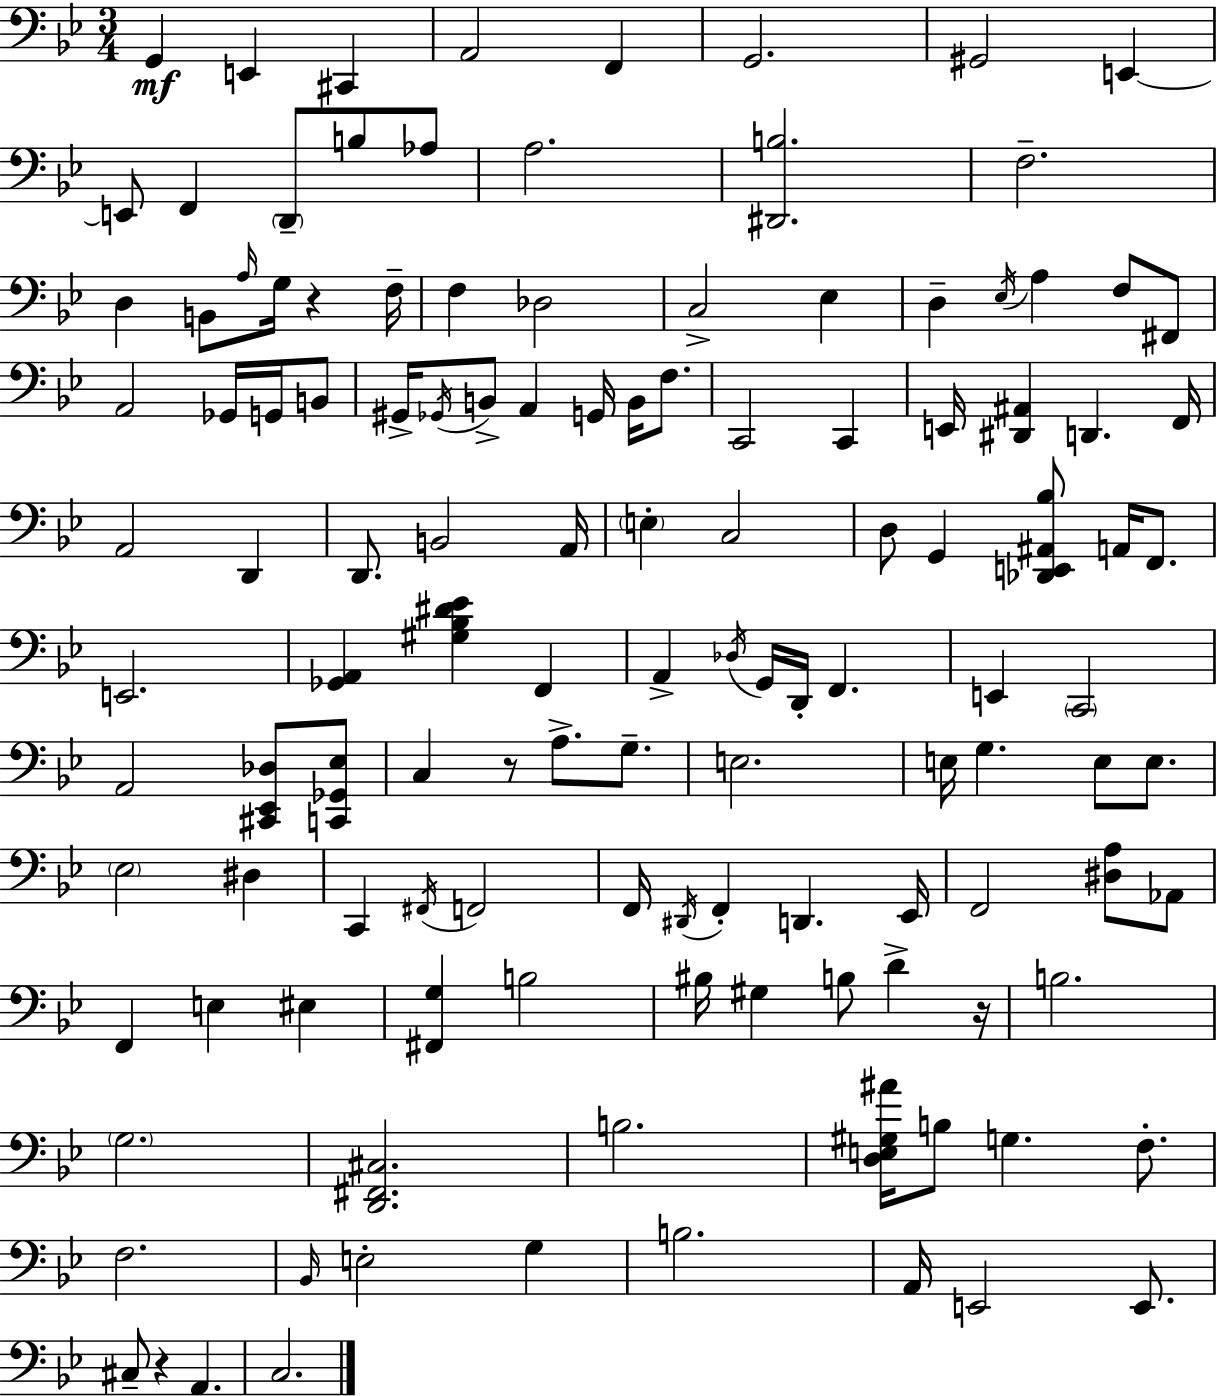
G2/q E2/q C#2/q A2/h F2/q G2/h. G#2/h E2/q E2/e F2/q D2/e B3/e Ab3/e A3/h. [D#2,B3]/h. F3/h. D3/q B2/e {A3/s} G3/s R/q F3/s F3/q Db3/h C3/h Eb3/q D3/q {Eb3/s} A3/q F3/e F#2/e A2/h Gb2/s G2/s B2/e G#2/s {Gb2/s} B2/e A2/q G2/s B2/s F3/e. C2/h C2/q E2/s [D#2,A#2]/q D2/q. F2/s A2/h D2/q D2/e. B2/h A2/s E3/q C3/h D3/e G2/q [Db2,E2,A#2,Bb3]/e A2/s F2/e. E2/h. [Gb2,A2]/q [G#3,Bb3,D#4,Eb4]/q F2/q A2/q {Db3/s} G2/s D2/s F2/q. E2/q C2/h A2/h [C#2,Eb2,Db3]/e [C2,Gb2,Eb3]/e C3/q R/e A3/e. G3/e. E3/h. E3/s G3/q. E3/e E3/e. Eb3/h D#3/q C2/q {F#2/s} F2/h F2/s {D#2/s} F2/q D2/q. Eb2/s F2/h [D#3,A3]/e Ab2/e F2/q E3/q E#3/q [F#2,G3]/q B3/h B#3/s G#3/q B3/e D4/q R/s B3/h. G3/h. [D2,F#2,C#3]/h. B3/h. [D3,E3,G#3,A#4]/s B3/e G3/q. F3/e. F3/h. {Bb2/s} E3/h G3/q B3/h. A2/s E2/h E2/e. C#3/e R/q A2/q. C3/h.